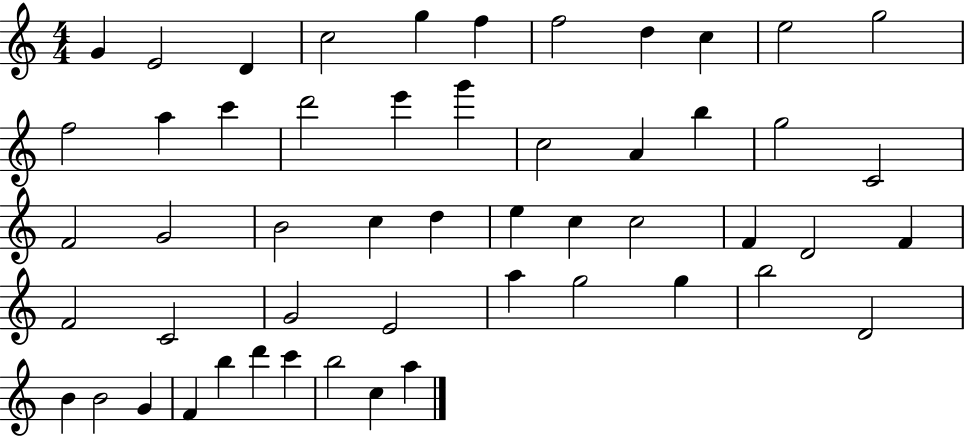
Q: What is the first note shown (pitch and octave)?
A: G4